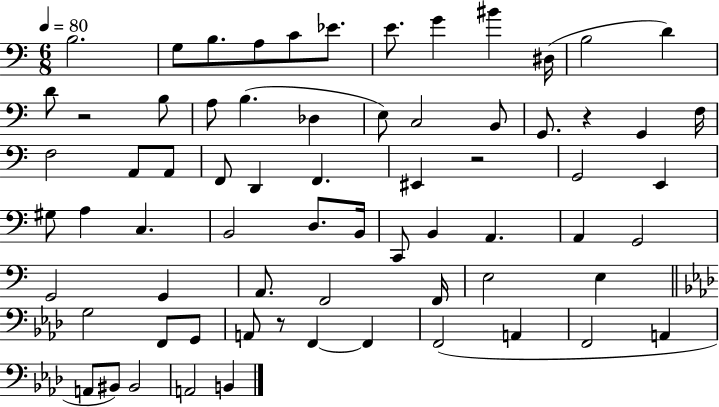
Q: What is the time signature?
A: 6/8